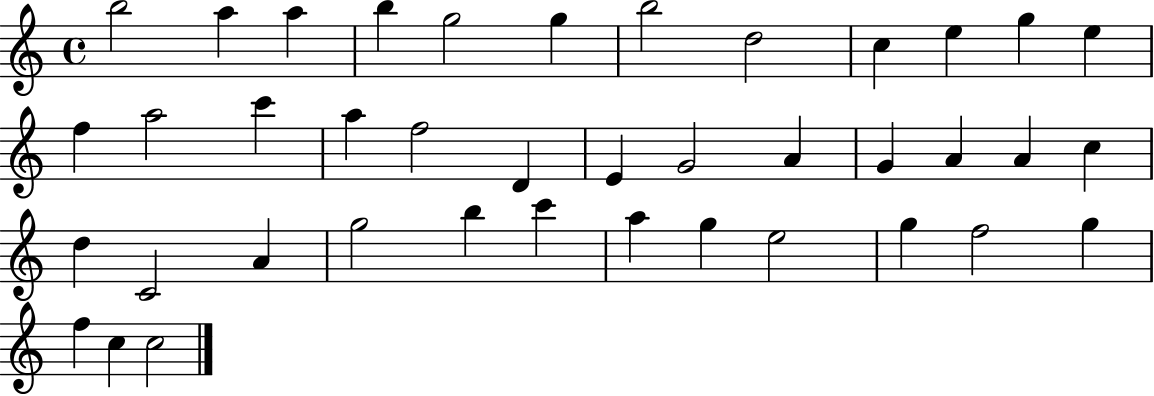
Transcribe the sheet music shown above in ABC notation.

X:1
T:
M:C
L:1/8
K:C
b4 a2 a2 | b2 g4 g2 | b4 d4 | c2 e2 g2 e2 |
f2 a4 c'2 | a2 f4 D2 | E2 G4 A2 | G2 A2 A2 c2 |
d2 C4 A2 | g4 b2 c'2 | a2 g2 e4 | g2 f4 g2 |
f2 c2 c4 |]